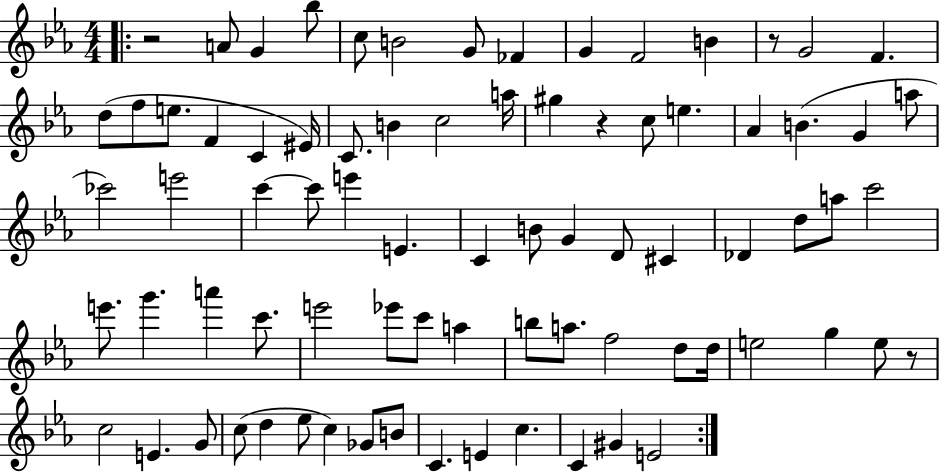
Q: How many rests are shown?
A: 4